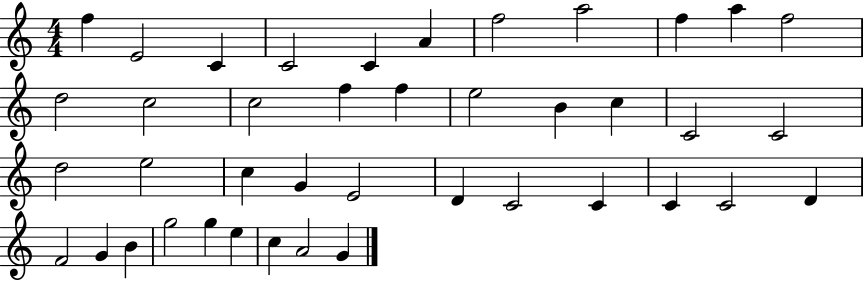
{
  \clef treble
  \numericTimeSignature
  \time 4/4
  \key c \major
  f''4 e'2 c'4 | c'2 c'4 a'4 | f''2 a''2 | f''4 a''4 f''2 | \break d''2 c''2 | c''2 f''4 f''4 | e''2 b'4 c''4 | c'2 c'2 | \break d''2 e''2 | c''4 g'4 e'2 | d'4 c'2 c'4 | c'4 c'2 d'4 | \break f'2 g'4 b'4 | g''2 g''4 e''4 | c''4 a'2 g'4 | \bar "|."
}